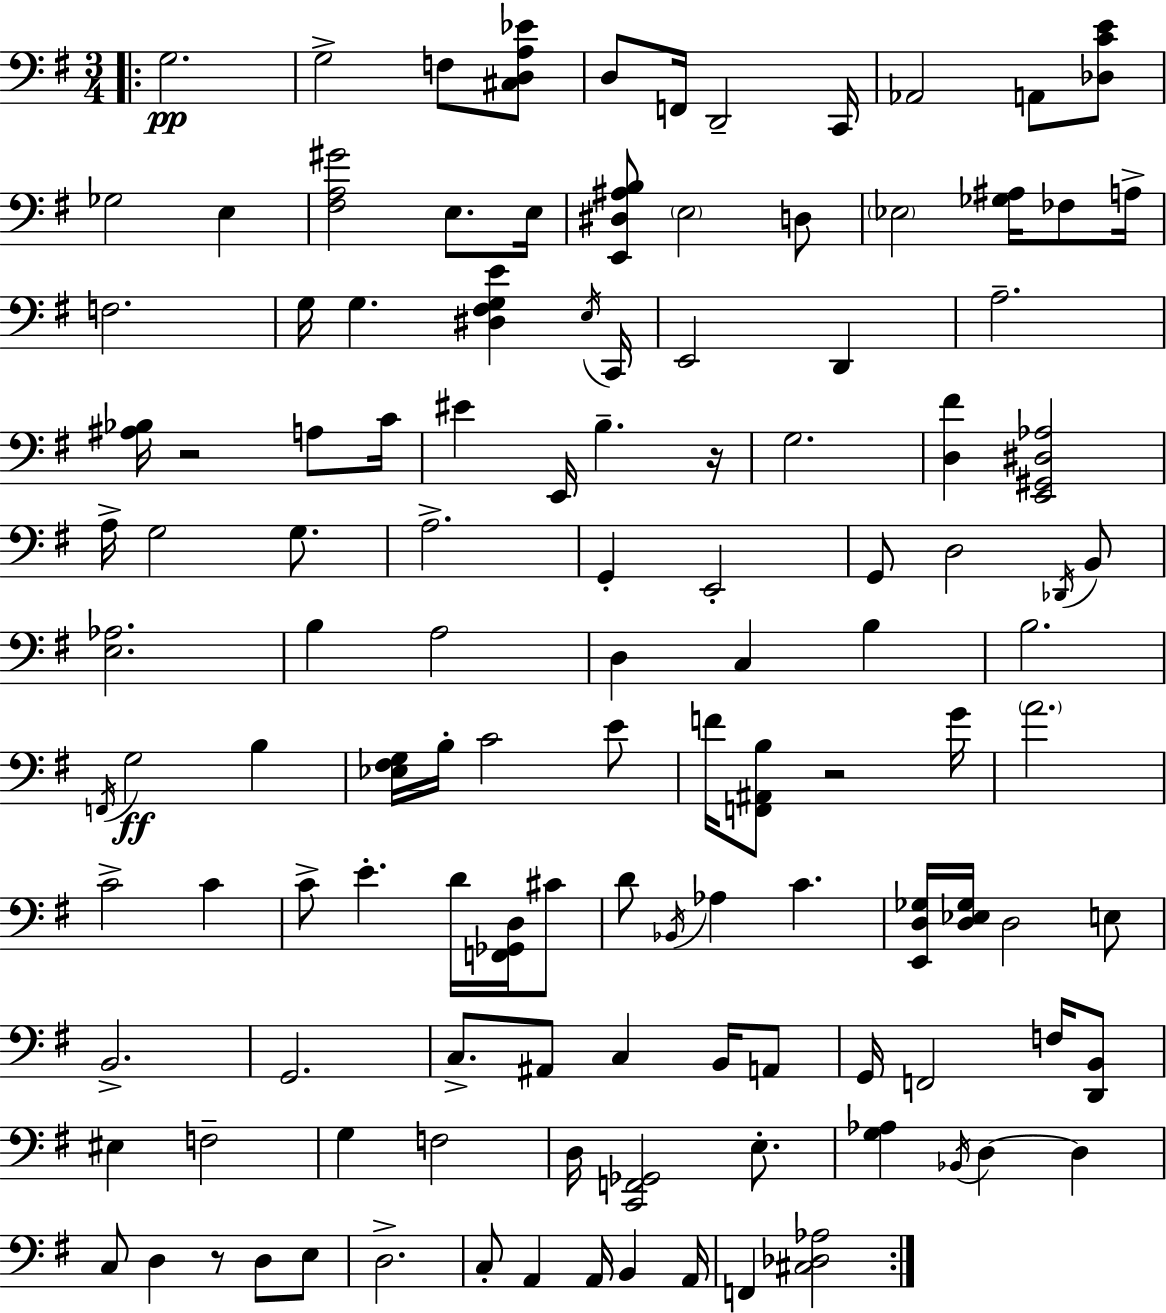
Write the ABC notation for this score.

X:1
T:
M:3/4
L:1/8
K:G clef=bass
|: !pp!G,6 | !accent!G,4 =F, [^C,D,A,_E] | D, =F,,/2 !tenuto!D,,4 C,,/2 | _A,,4 =A,, [_D,CE] |
_G,4 E,2 | [F,A,^G]4 E,3/2 E,/2 | [E,,^D,^A,B,] E,4 =D, | _E,4 [_G,^A,]/2 _F, !accent!=A,/2 |
=F,6 | G,/2 G,3 [^D,F,G,E]2 {/E,/2} C,,/2 | E,,4 D,,2 | !tenuto!A,6 |
[^A,_B,]/2 z4 =A, C/2 | ^E2 =E,,/2 !tenuto!B,3 z/2 | G,6 | [D,F]2 [E,,^G,,^D,_A,]4 |
!accent!A,/2 G,4 G,3/2 | !accent!A,6 | .G,,2 .E,,4 | G,, D,4 {/_D,,/2} B,, |
[E,_A,]6 | B,2 A,4 | D,2 C,2 B,2 | B,6 |
{/=F,,/2} !ff!G,4 B,2 | [_E,F,G,]/2 .B,/2 C4 =E | =F/2 [=F,,^A,,B,] z4 G/2 | A6 |
!accent!C4 C2 | !accent!C .E3 D/2 [=F,,_G,,D,]/2 ^C | D {/_B,,/2} _A,2 C3 | [E,,D,_G,]/2 [D,_E,_G,]/2 D,4 =E, |
!accent!B,,6 | G,,6 | !accent!C,3/2 ^A,, C,2 B,,/2 =A,, | G,,/2 =F,,4 =F,/2 [D,,B,,] |
^E,2 !tenuto!=F,4 | G,2 =F,4 | D,/2 [C,,=F,,_G,,]4 .E,3/2 | [G,_A,]2 {/_B,,/2} D,2- D,2 |
C, D,2 z D, E, | !accent!D,6 | .C, A,,2 A,,/2 B,,2 A,,/2 | =F,,2 [^C,_D,_A,]4 :|